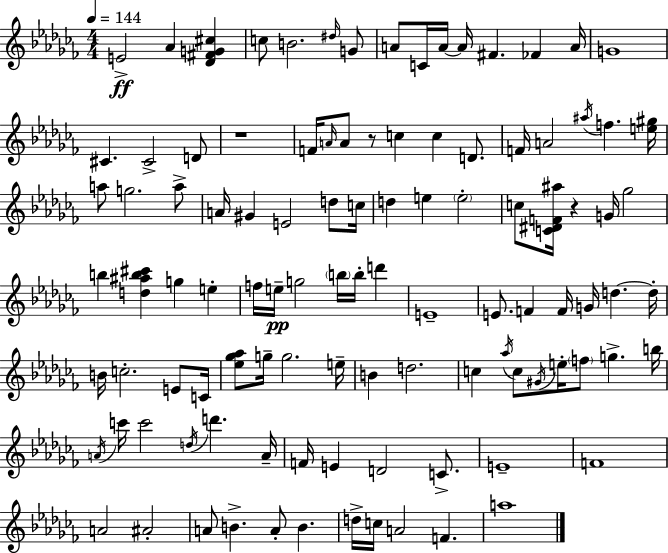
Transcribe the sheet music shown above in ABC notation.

X:1
T:
M:4/4
L:1/8
Q:1/4=144
K:Abm
!ff!!accent!=E4 A2 [D^F=G^c]2 | =c =B6 {^d/2} =G | =A =C/2 =A/2- =A/2 ^F3 _F2 =A/2 | =G8 |
^C3 !accent!^C4 =D | z8 | =F/2 {=A/2} =A z =c2 =c2 =D3/2 | =F/2 =A4 {/^a/2} =f3 [=e^g]/2 |
=a =g6 !accent!=a | =A/2 ^G2 =E4 =d =c/2 | =d2 =e2 .=e4 | =c [=C^D=F^a]/2 z2 =G/2 _g4 |
=b2 [=d^a=b^c']2 =g2 .=e2 | =f/2 !pp!!tenuto!=e/2 =g4 =b/2 .=b/2 =d'2 | !tenuto!=E8 | =E3/2 =F2 =F/2 =G/2 =d3- .=d/2 |
=B/2 .=c6 =E =C/2 | [ega] !tenuto!=g/2 =g6 !tenuto!=e/2 | =B2 =d6 | =c2 {/a/2} =c {/^G/2} .=e/2 =f !accent!=g3 =b/2 |
{/=A/2} =c'/2 =c'4 {/=d/2} =d'3 !tenuto!=A/2 | =F/2 =E2 =D4 !accent!=C3/2 | !tenuto!=E8 | =F8 |
=A4 .^A4 | =A !accent!=B3 .=A =B3 | !accent!=d/2 =c/2 =A4 =F3 | =a8 |]